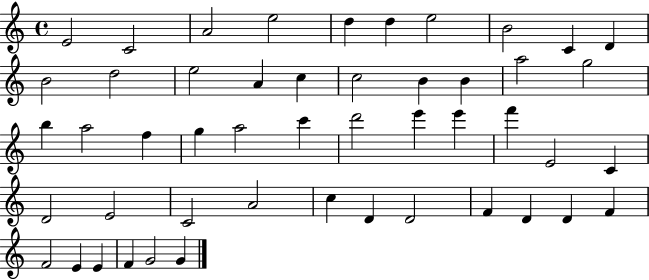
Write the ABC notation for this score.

X:1
T:
M:C
L:1/8
K:C
E4 C4 | A4 e4 | d2 d2 e4 | B4 C2 D2 |
B4 d4 | e4 A2 c2 | c4 B2 B2 | a4 g4 |
b2 a4 f2 | g2 a4 c'2 | d'4 e'2 e'2 | f'2 E4 C2 |
D4 E4 | C4 A4 | c2 D2 D4 | F2 D2 D2 F2 |
F4 E2 E2 | F2 G4 G2 |]